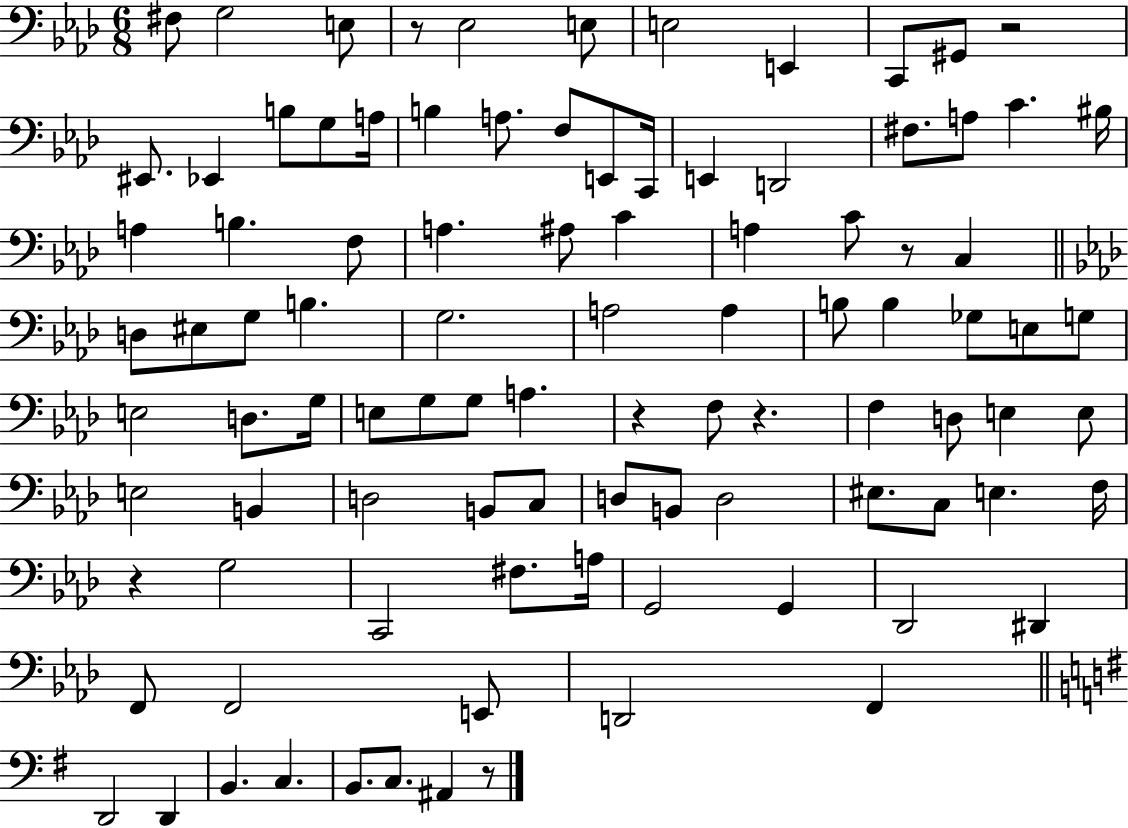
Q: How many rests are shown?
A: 7